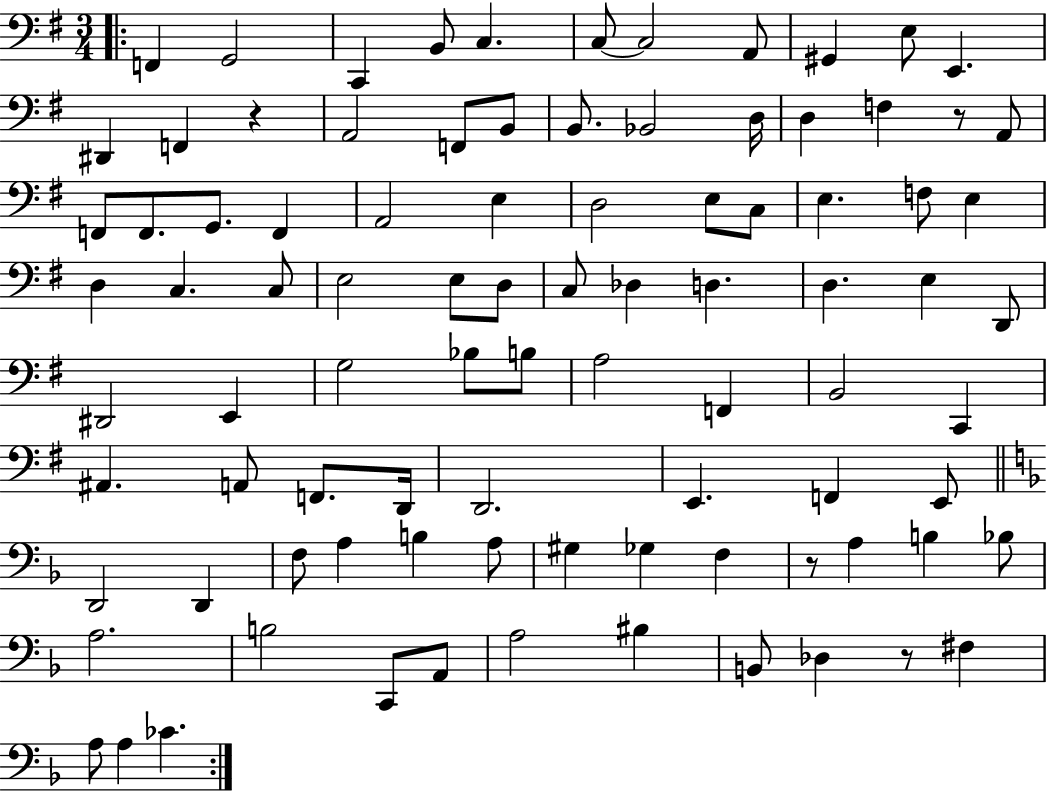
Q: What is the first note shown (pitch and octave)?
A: F2